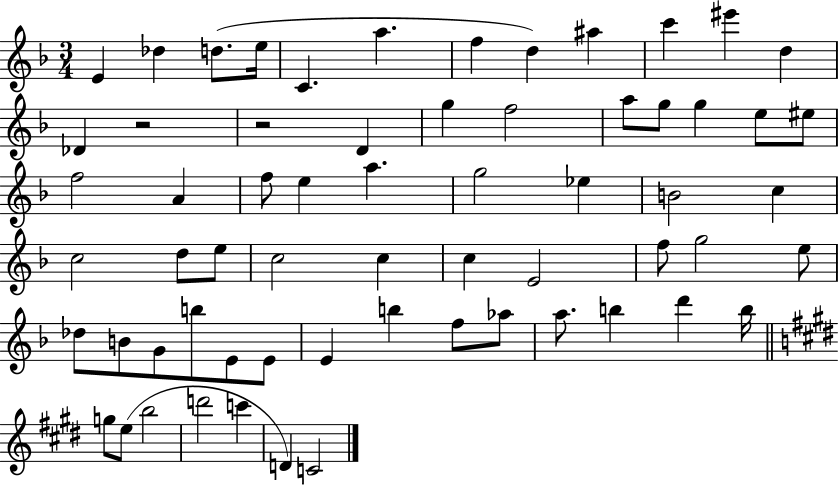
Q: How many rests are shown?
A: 2